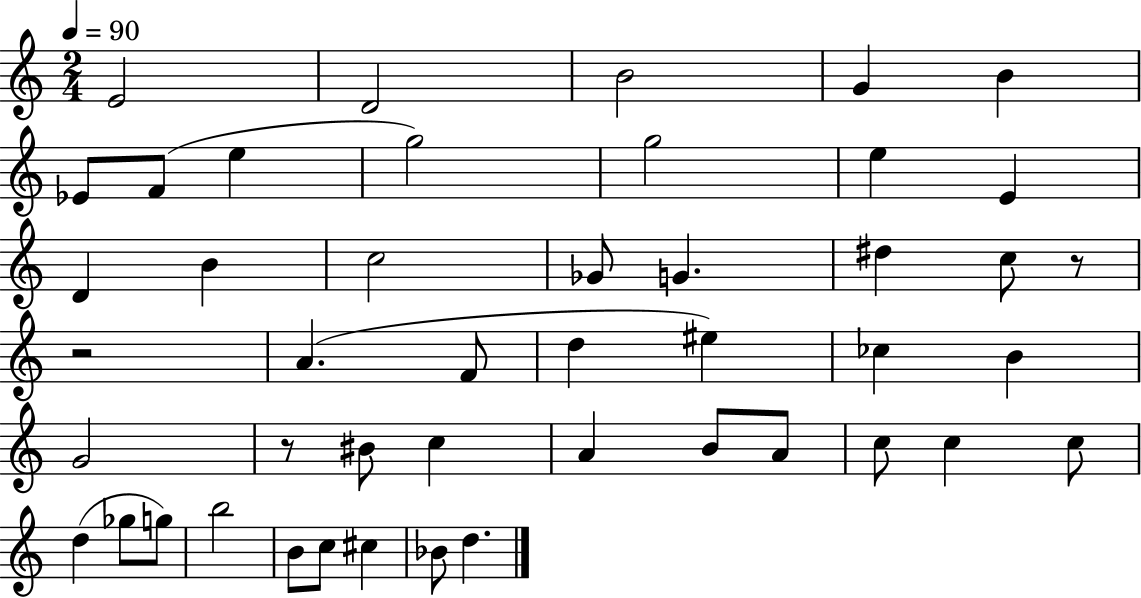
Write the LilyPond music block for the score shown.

{
  \clef treble
  \numericTimeSignature
  \time 2/4
  \key c \major
  \tempo 4 = 90
  e'2 | d'2 | b'2 | g'4 b'4 | \break ees'8 f'8( e''4 | g''2) | g''2 | e''4 e'4 | \break d'4 b'4 | c''2 | ges'8 g'4. | dis''4 c''8 r8 | \break r2 | a'4.( f'8 | d''4 eis''4) | ces''4 b'4 | \break g'2 | r8 bis'8 c''4 | a'4 b'8 a'8 | c''8 c''4 c''8 | \break d''4( ges''8 g''8) | b''2 | b'8 c''8 cis''4 | bes'8 d''4. | \break \bar "|."
}